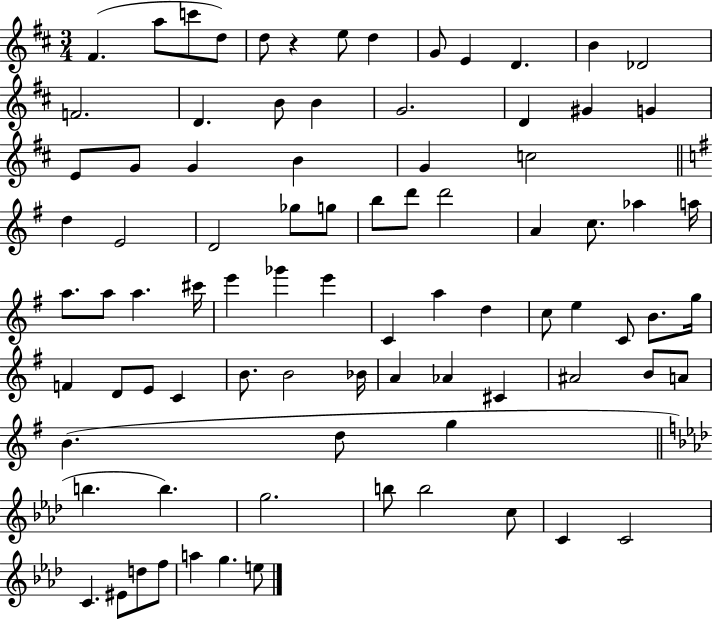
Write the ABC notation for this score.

X:1
T:
M:3/4
L:1/8
K:D
(F3 a =c' d) | d z2 e d2 | G E2 D3 | B2 _D4 |
=F6 | D3 B B2 | G6 | D2 ^G2 =G2 |
E G G2 B2 | G2 =c4 ||
K:G
d2 E4 | D4 _g =g | b d' d'4 | A2 c3/2 _a2 =a/2 |
a3/2 a a3 ^c'/2 | e'2 _g'2 e'2 | C2 a2 d2 | c e2 C B3/2 g/2 |
=F2 D E C2 | B3/2 B4 _B/2 | A2 _A2 ^C2 | ^A4 B =A |
(B3 d g2 ||
K:Ab
=b3 =b3) | g6 | =b =b4 c | C2 C4 |
C3 ^E =d f | =a2 g3 =e |]